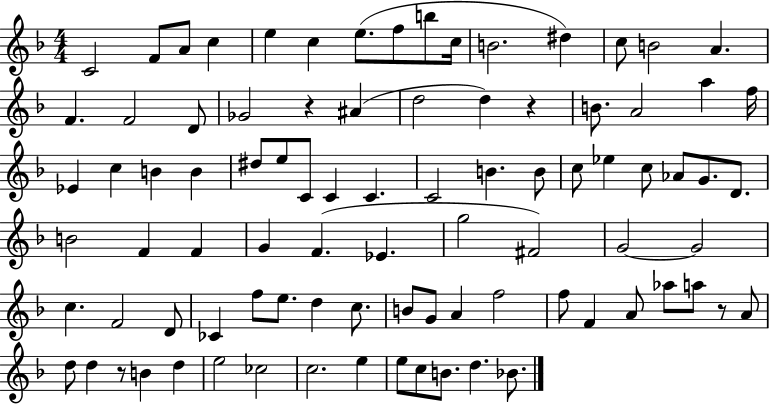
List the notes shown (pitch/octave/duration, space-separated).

C4/h F4/e A4/e C5/q E5/q C5/q E5/e. F5/e B5/e C5/s B4/h. D#5/q C5/e B4/h A4/q. F4/q. F4/h D4/e Gb4/h R/q A#4/q D5/h D5/q R/q B4/e. A4/h A5/q F5/s Eb4/q C5/q B4/q B4/q D#5/e E5/e C4/e C4/q C4/q. C4/h B4/q. B4/e C5/e Eb5/q C5/e Ab4/e G4/e. D4/e. B4/h F4/q F4/q G4/q F4/q. Eb4/q. G5/h F#4/h G4/h G4/h C5/q. F4/h D4/e Cb4/q F5/e E5/e. D5/q C5/e. B4/e G4/e A4/q F5/h F5/e F4/q A4/e Ab5/e A5/e R/e A4/e D5/e D5/q R/e B4/q D5/q E5/h Cb5/h C5/h. E5/q E5/e C5/e B4/e. D5/q. Bb4/e.